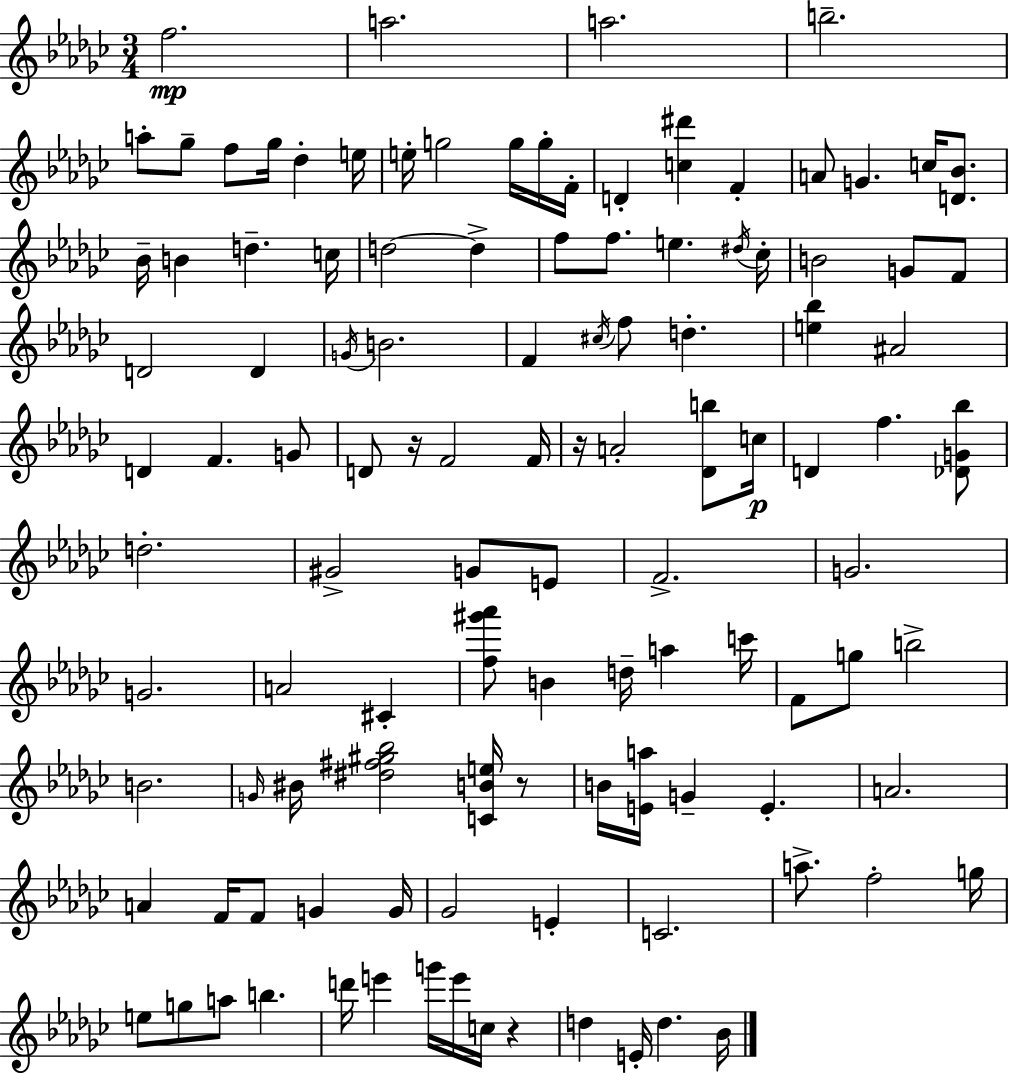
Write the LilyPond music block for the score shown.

{
  \clef treble
  \numericTimeSignature
  \time 3/4
  \key ees \minor
  f''2.\mp | a''2. | a''2. | b''2.-- | \break a''8-. ges''8-- f''8 ges''16 des''4-. e''16 | e''16-. g''2 g''16 g''16-. f'16-. | d'4-. <c'' dis'''>4 f'4-. | a'8 g'4. c''16 <d' bes'>8. | \break bes'16-- b'4 d''4.-- c''16 | d''2~ d''4-> | f''8 f''8. e''4. \acciaccatura { dis''16 } ces''16-. | b'2 g'8 f'8 | \break d'2 d'4 | \acciaccatura { g'16 } b'2. | f'4 \acciaccatura { cis''16 } f''8 d''4.-. | <e'' bes''>4 ais'2 | \break d'4 f'4. g'8 | d'8 r16 f'2 f'16 | r16 a'2-. <des' b''>8 c''16\p | d'4 f''4. <des' g' bes''>8 | \break d''2.-. | gis'2-> g'8 e'8 | f'2.-> | g'2. | \break g'2. | a'2 cis'4-. | <f'' gis''' aes'''>8 b'4 d''16-- a''4 c'''16 | f'8 g''8 b''2-> | \break b'2. | \grace { g'16 } bis'16 <dis'' fis'' gis'' bes''>2 <c' b' e''>16 r8 | b'16 <e' a''>16 g'4-- e'4.-. | a'2. | \break a'4 f'16 f'8 g'4 g'16 | ges'2 e'4-. | c'2. | a''8.-> f''2-. g''16 | \break e''8 g''8 a''8 b''4. | d'''16 e'''4 g'''16 e'''16 c''16 r4 | d''4 e'16-. d''4. bes'16 | \bar "|."
}